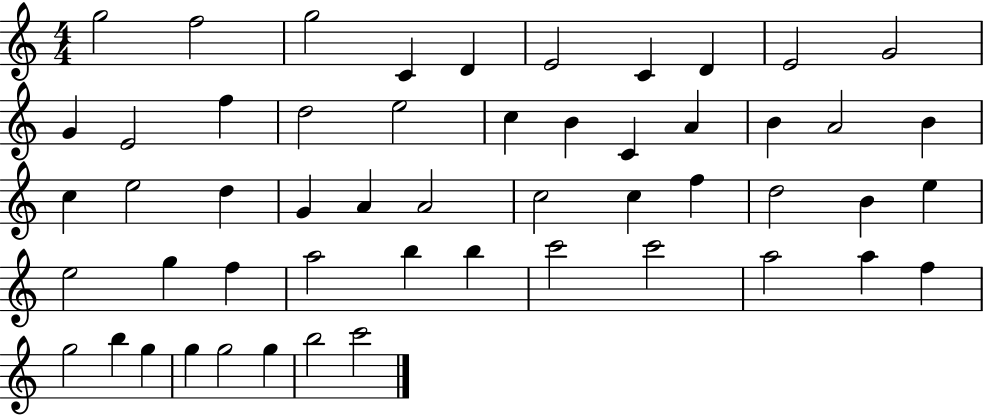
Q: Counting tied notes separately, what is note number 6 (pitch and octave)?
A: E4